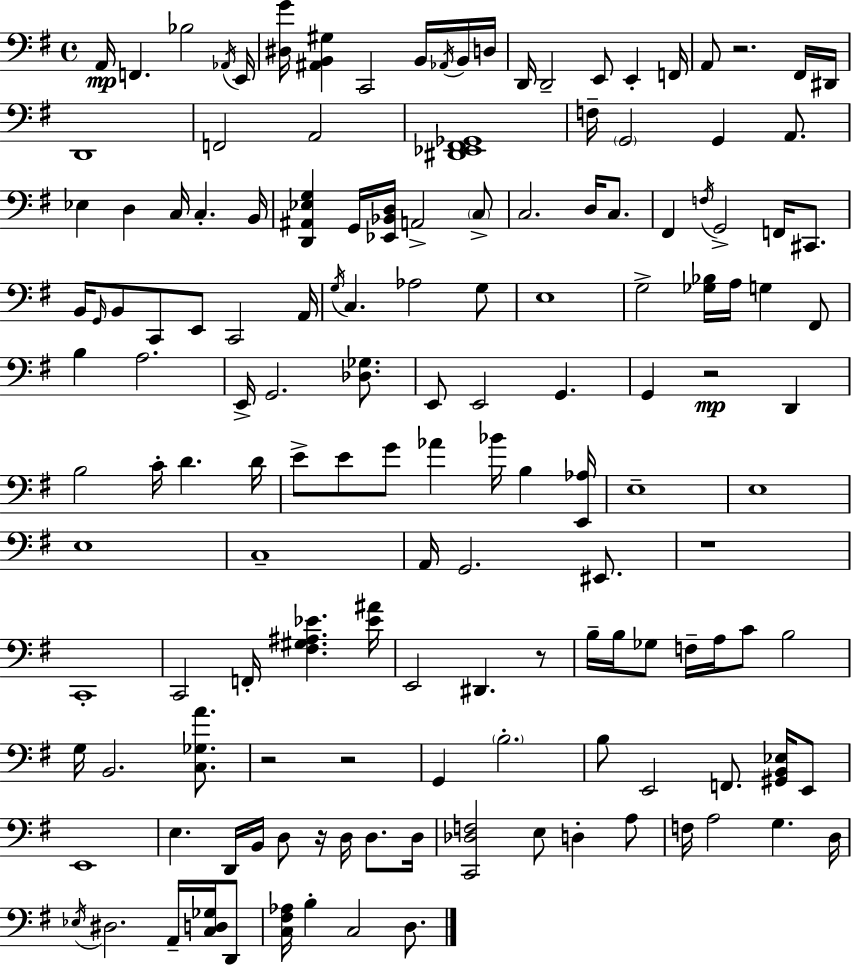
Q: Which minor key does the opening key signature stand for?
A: E minor